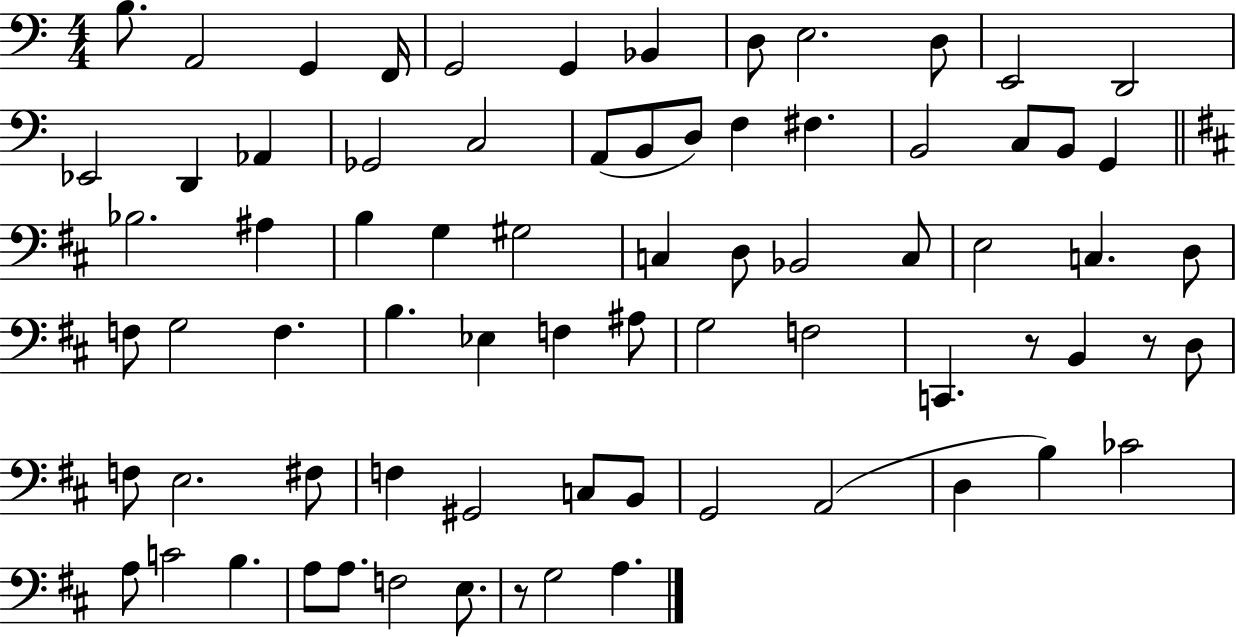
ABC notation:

X:1
T:
M:4/4
L:1/8
K:C clef=bass
B,3/2 A,,4 G,,2 F,,/2 | G,,4 G,,2 _B,,2 | D, E,6 D, | E,,4 D,,4 |
_E,,4 D,,2 _A,,2 | _G,,4 C,4 | (A,, B,, D,) F,2 ^F,3 | B,,4 C, B,, G,,2 ||
K:Bm clef=bass
_B,6 ^A,2 | B,2 G,2 ^G,4 | =C,2 D, _B,,4 =C, | E,4 =C,3 D, |
=F, G,4 =F,3 | B,3 _E,2 =F,2 ^A, | G,4 =F,4 | =C,,3 z B,,2 z D, |
=F, E,6 ^F, | =F,2 ^G,,4 =C, B,, | G,,4 (A,,4 | D,2 B,2) _C4 |
A, =C4 B,3 | A, A,3/2 =F,4 E,3/2 | z G,4 A,3 |]